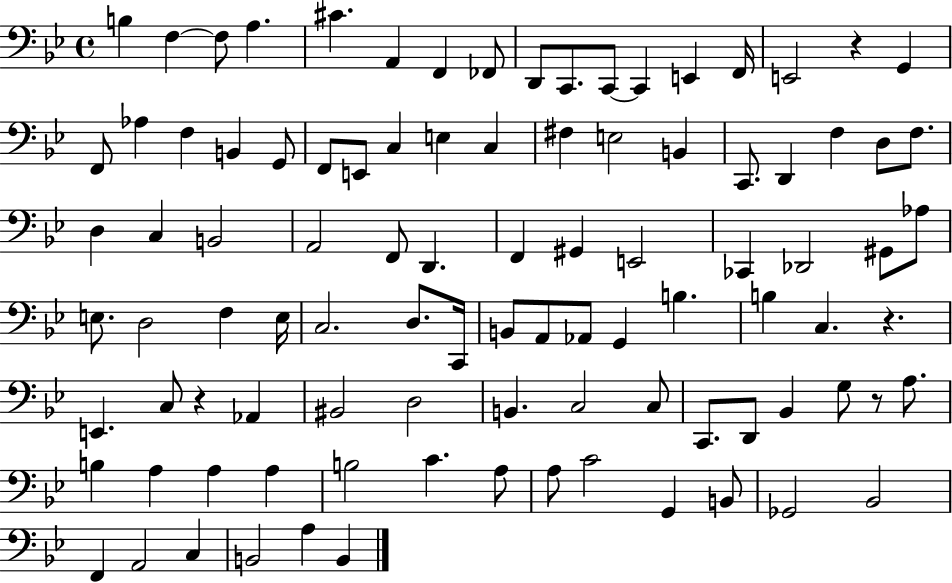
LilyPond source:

{
  \clef bass
  \time 4/4
  \defaultTimeSignature
  \key bes \major
  b4 f4~ f8 a4. | cis'4. a,4 f,4 fes,8 | d,8 c,8. c,8~ c,4 e,4 f,16 | e,2 r4 g,4 | \break f,8 aes4 f4 b,4 g,8 | f,8 e,8 c4 e4 c4 | fis4 e2 b,4 | c,8. d,4 f4 d8 f8. | \break d4 c4 b,2 | a,2 f,8 d,4. | f,4 gis,4 e,2 | ces,4 des,2 gis,8 aes8 | \break e8. d2 f4 e16 | c2. d8. c,16 | b,8 a,8 aes,8 g,4 b4. | b4 c4. r4. | \break e,4. c8 r4 aes,4 | bis,2 d2 | b,4. c2 c8 | c,8. d,8 bes,4 g8 r8 a8. | \break b4 a4 a4 a4 | b2 c'4. a8 | a8 c'2 g,4 b,8 | ges,2 bes,2 | \break f,4 a,2 c4 | b,2 a4 b,4 | \bar "|."
}